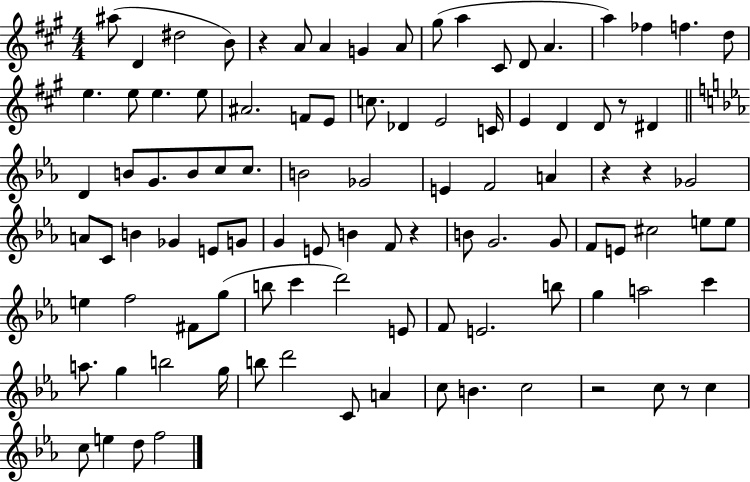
A#5/e D4/q D#5/h B4/e R/q A4/e A4/q G4/q A4/e G#5/e A5/q C#4/e D4/e A4/q. A5/q Fb5/q F5/q. D5/e E5/q. E5/e E5/q. E5/e A#4/h. F4/e E4/e C5/e. Db4/q E4/h C4/s E4/q D4/q D4/e R/e D#4/q D4/q B4/e G4/e. B4/e C5/e C5/e. B4/h Gb4/h E4/q F4/h A4/q R/q R/q Gb4/h A4/e C4/e B4/q Gb4/q E4/e G4/e G4/q E4/e B4/q F4/e R/q B4/e G4/h. G4/e F4/e E4/e C#5/h E5/e E5/e E5/q F5/h F#4/e G5/e B5/e C6/q D6/h E4/e F4/e E4/h. B5/e G5/q A5/h C6/q A5/e. G5/q B5/h G5/s B5/e D6/h C4/e A4/q C5/e B4/q. C5/h R/h C5/e R/e C5/q C5/e E5/q D5/e F5/h